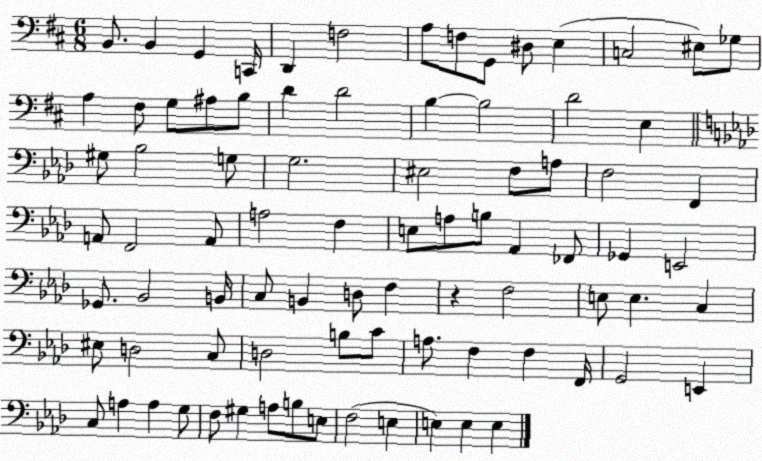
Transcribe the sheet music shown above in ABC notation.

X:1
T:
M:6/8
L:1/8
K:D clef=bass
B,,3/2 B,,2 G,,2 =C,,/2 | D,,2 =F,4 | A, =F, G,, ^D, (E,2 | =C,4 ^E,) _G, |
A,2 F, G, ^A, B, | D2 D4 | B,2- B,4 | D4 E,2 ||
K:Fm clef=bass
^G, B,4 =G, | G,6 | ^E,4 F, =A, | F,4 F,,2 |
=A,, F,,4 =A,, | =A,4 F,2 | =E, =A, =B, _A,,2 _F,, | _G,,2 =E,,4 |
_G,,3/2 B,,4 =B,,/2 | C, =B,,2 =D, F,2 | z2 F,4 | =E, =E,3 C,2 |
^E, =D,4 C, | =D,4 =B, C | =A,3/2 F,2 F,2 F,,/2 | G,,4 =E,,2 |
C, =A,2 =A,2 G, | F, ^G,2 =A, =B, =E, | (F,4 =E,2 | =E,2) =E,2 =E,2 |]